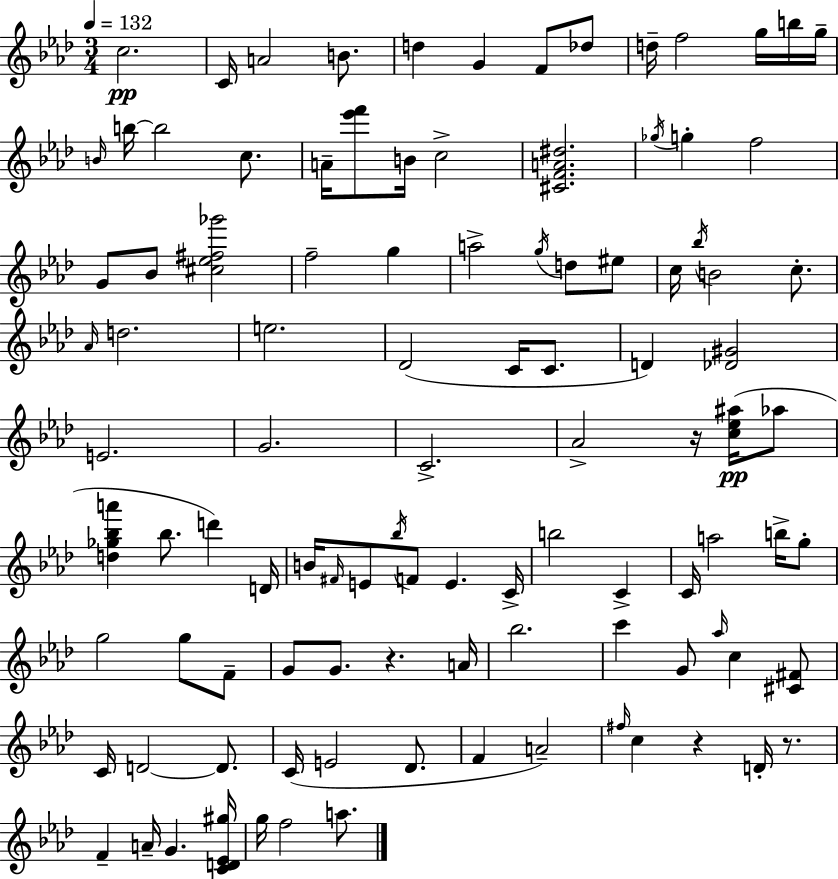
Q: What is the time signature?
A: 3/4